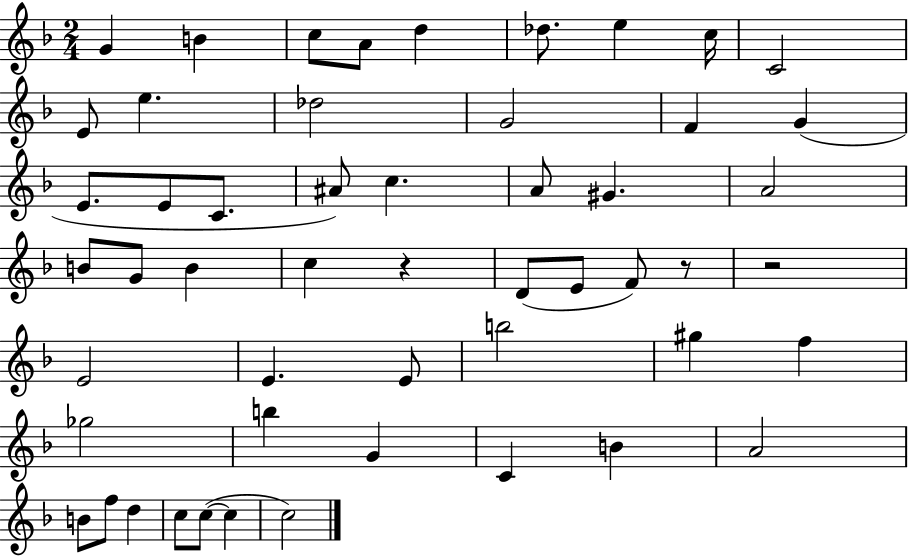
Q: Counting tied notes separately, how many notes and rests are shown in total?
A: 52